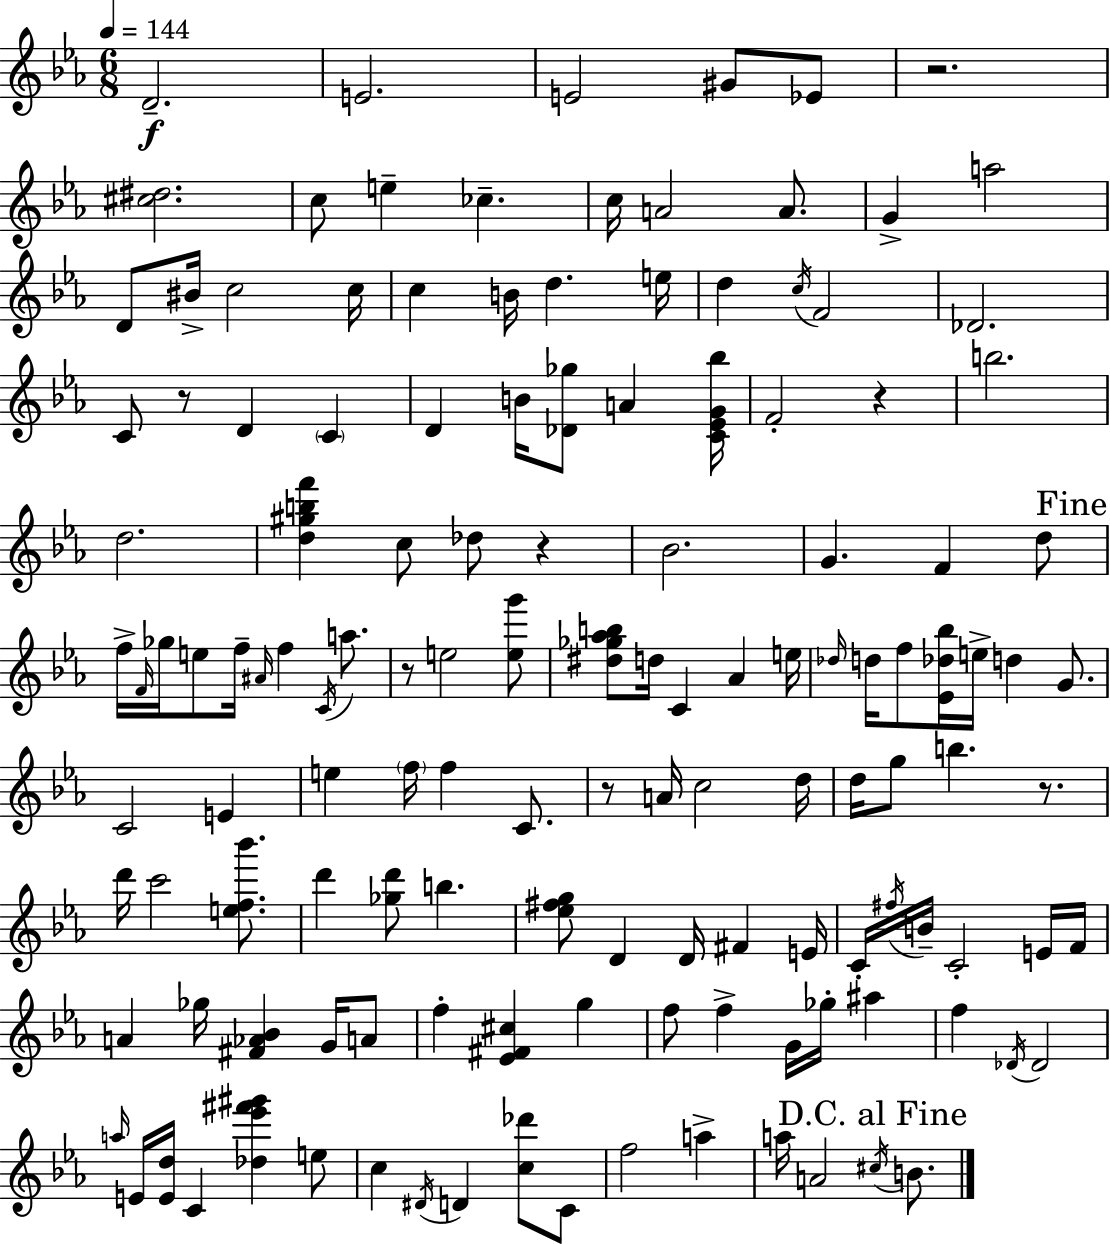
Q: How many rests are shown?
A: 7